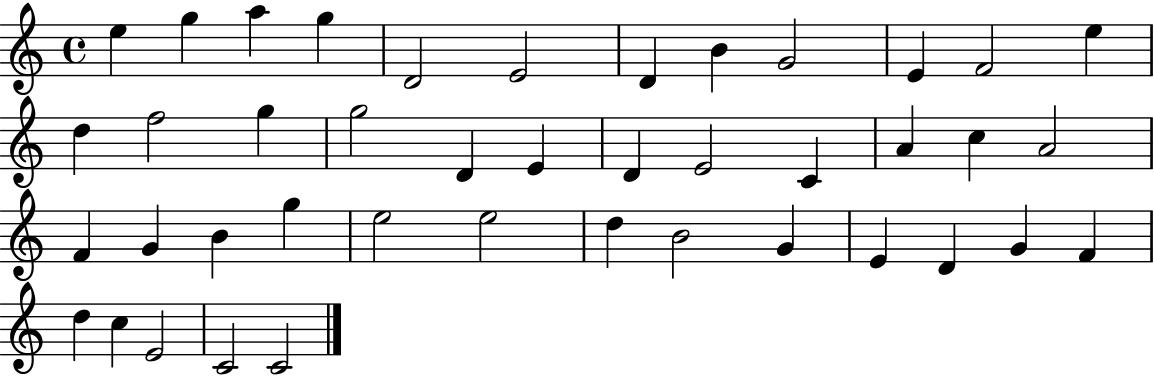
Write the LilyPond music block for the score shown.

{
  \clef treble
  \time 4/4
  \defaultTimeSignature
  \key c \major
  e''4 g''4 a''4 g''4 | d'2 e'2 | d'4 b'4 g'2 | e'4 f'2 e''4 | \break d''4 f''2 g''4 | g''2 d'4 e'4 | d'4 e'2 c'4 | a'4 c''4 a'2 | \break f'4 g'4 b'4 g''4 | e''2 e''2 | d''4 b'2 g'4 | e'4 d'4 g'4 f'4 | \break d''4 c''4 e'2 | c'2 c'2 | \bar "|."
}